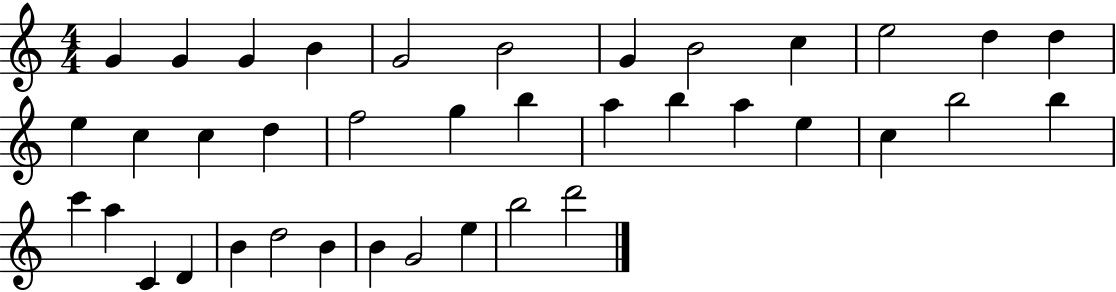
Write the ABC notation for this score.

X:1
T:
M:4/4
L:1/8
K:C
G2 G2 G2 B2 | G4 B4 | G2 B4 c2 | e4 d2 d2 |
e2 c2 c2 d2 | f4 g2 b2 | a2 b2 a2 e2 | c2 b4 b2 |
c'2 a2 C2 D2 | B2 d4 B2 | B2 G4 e2 | b4 d'4 |]